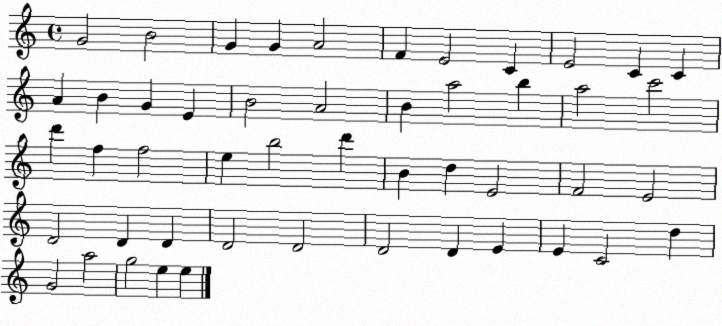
X:1
T:
M:C
L:1/8
K:C
G4 B4 | G2 G2 A4 | F2 E4 C2 | E4 C2 C2 |
A2 B2 G2 E2 | B4 A4 | B2 a4 b2 | a4 c'4 |
d'2 f2 f4 | e2 b4 d'2 | B2 d2 E4 | F4 E4 |
D4 D2 D2 | D4 D4 | D4 D2 E2 | E2 C4 d2 |
G4 a4 | g4 e2 e2 |]